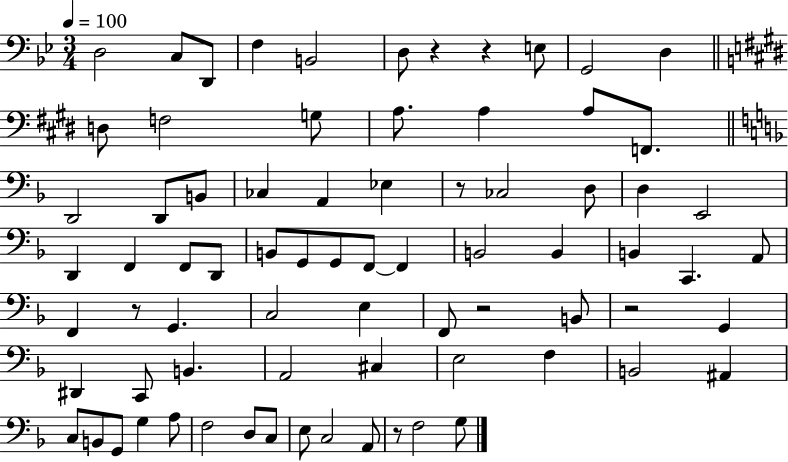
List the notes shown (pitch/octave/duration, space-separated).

D3/h C3/e D2/e F3/q B2/h D3/e R/q R/q E3/e G2/h D3/q D3/e F3/h G3/e A3/e. A3/q A3/e F2/e. D2/h D2/e B2/e Cb3/q A2/q Eb3/q R/e Cb3/h D3/e D3/q E2/h D2/q F2/q F2/e D2/e B2/e G2/e G2/e F2/e F2/q B2/h B2/q B2/q C2/q. A2/e F2/q R/e G2/q. C3/h E3/q F2/e R/h B2/e R/h G2/q D#2/q C2/e B2/q. A2/h C#3/q E3/h F3/q B2/h A#2/q C3/e B2/e G2/e G3/q A3/e F3/h D3/e C3/e E3/e C3/h A2/e R/e F3/h G3/e